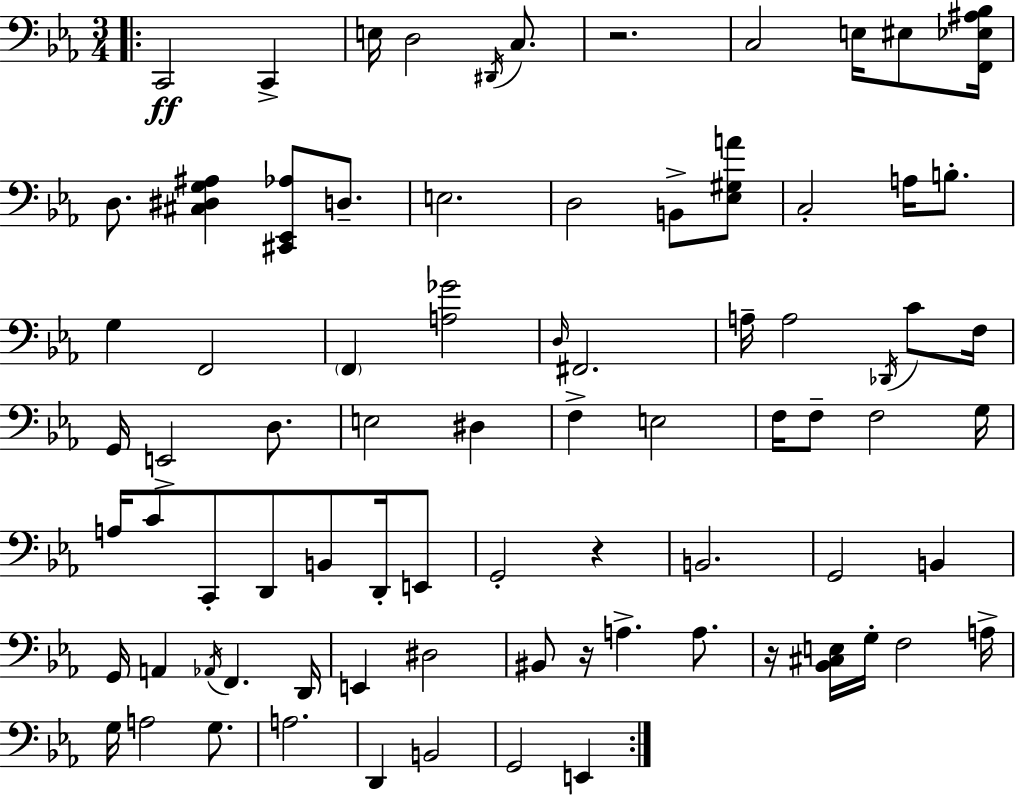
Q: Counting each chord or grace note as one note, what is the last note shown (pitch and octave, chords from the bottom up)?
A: E2